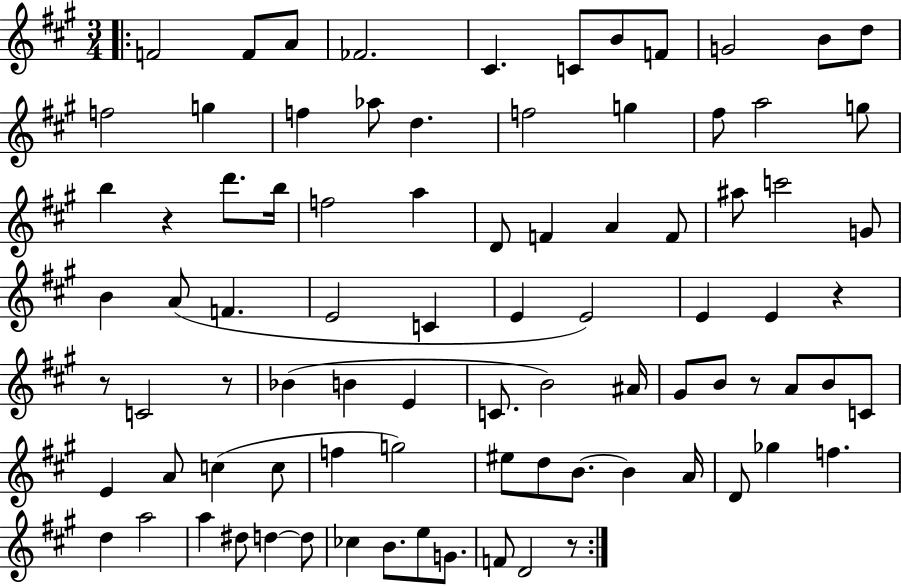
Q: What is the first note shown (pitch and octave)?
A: F4